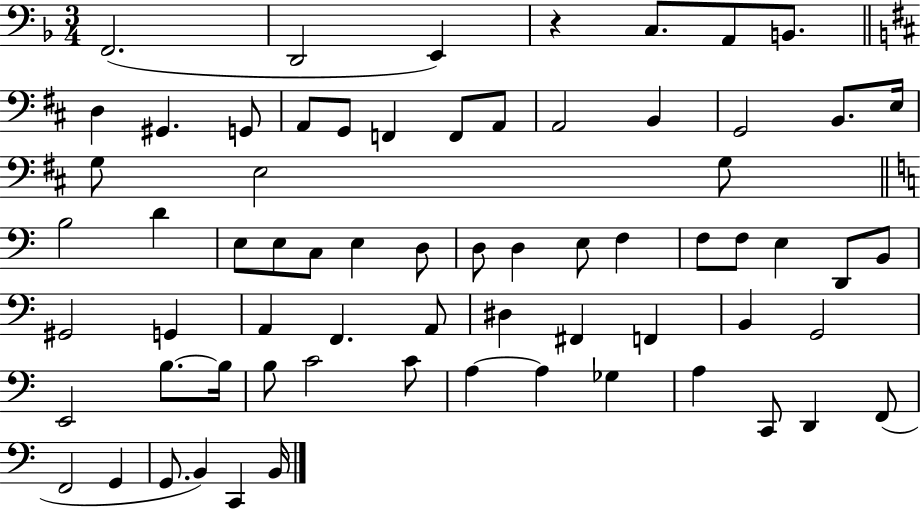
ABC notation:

X:1
T:
M:3/4
L:1/8
K:F clef=bass
(F,,6 | D,,4 E,,2) | z2 C,3/2 A,, =B,,3/2 ||
K:D clef=bass
D,2 ^G,,3 =G,, | A,, G,, =F,,2 =F,, A,, | A,,4 B,,2 | G,,4 B,,3/2 E,/2 |
G, E,4 G, ||
K:C clef=bass
B,4 D2 | E, E, C, E,2 D, | D, D,2 E, F,2 | F, F, E,2 D,, B,, |
^G,,4 =G,,2 | A,,2 F,,3 A,, | ^D,2 ^F,,2 =F,,2 | B,,2 G,,4 |
E,,4 B,3/2- B,/2 | B, C4 C | A,2- A,2 _G,2 | A,2 C,, D,,2 (F,, |
F,,4 G,,2 | G,,3/2 B,,2) C,,2 B,,/2 |]